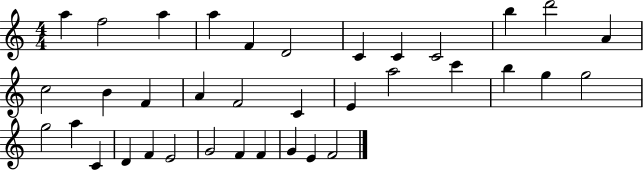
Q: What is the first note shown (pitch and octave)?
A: A5